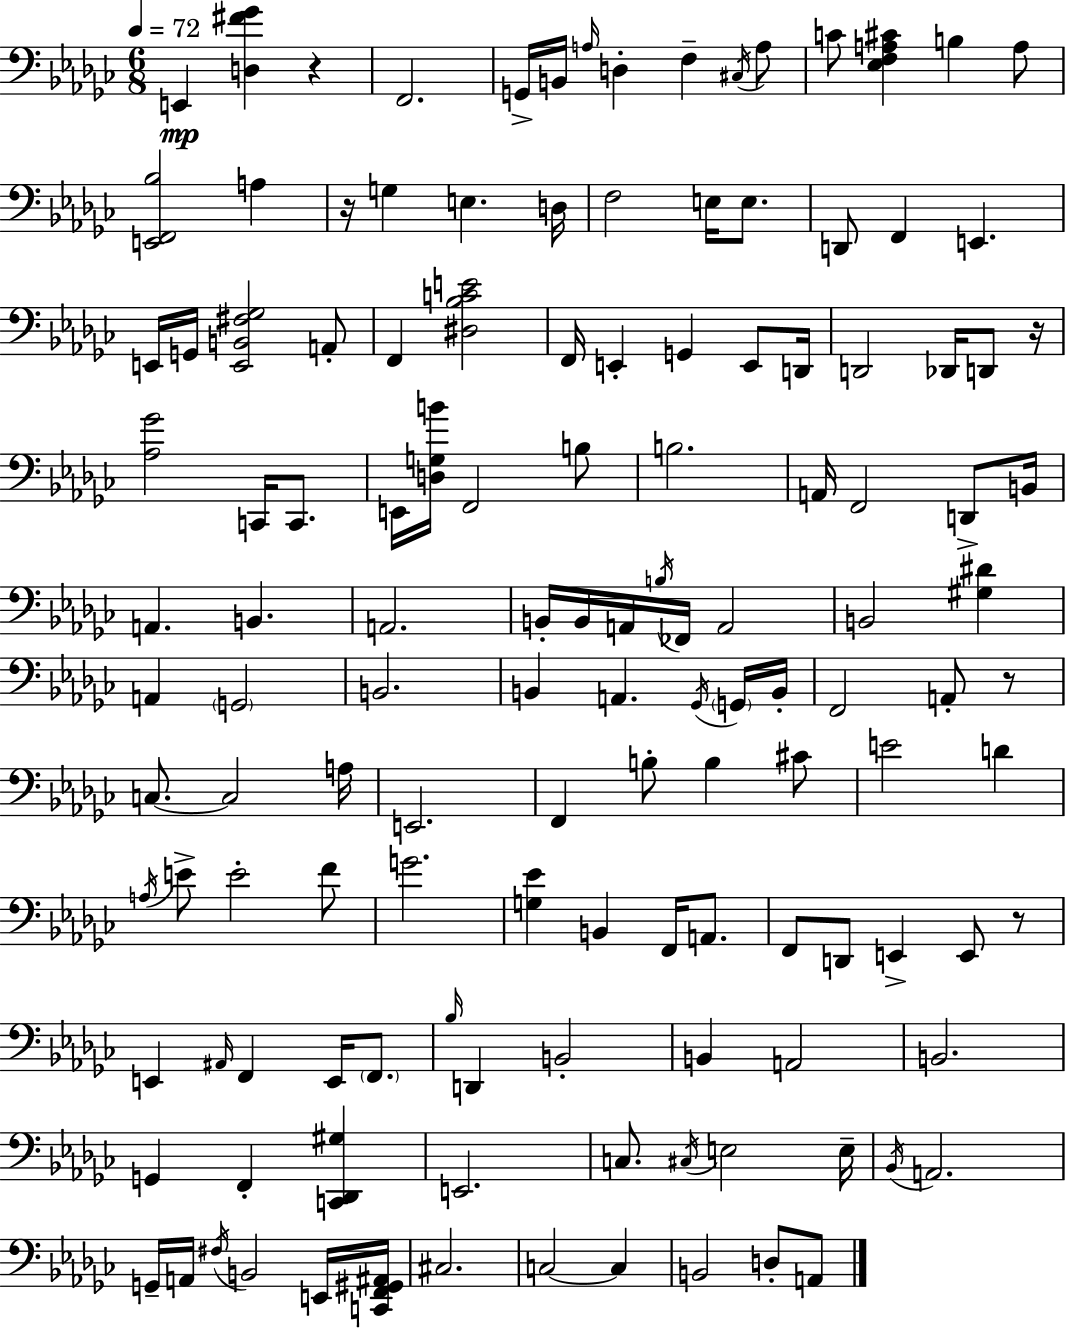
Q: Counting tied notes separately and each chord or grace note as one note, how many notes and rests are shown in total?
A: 133